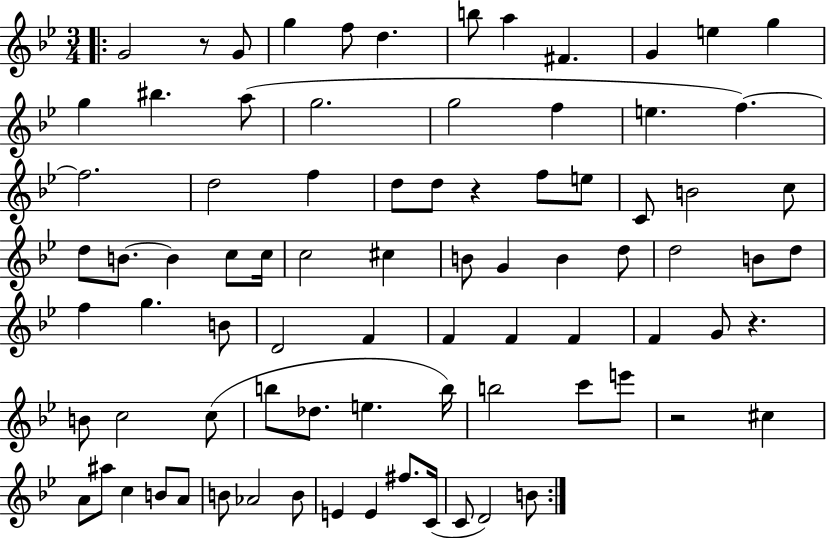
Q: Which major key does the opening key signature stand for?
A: Bb major